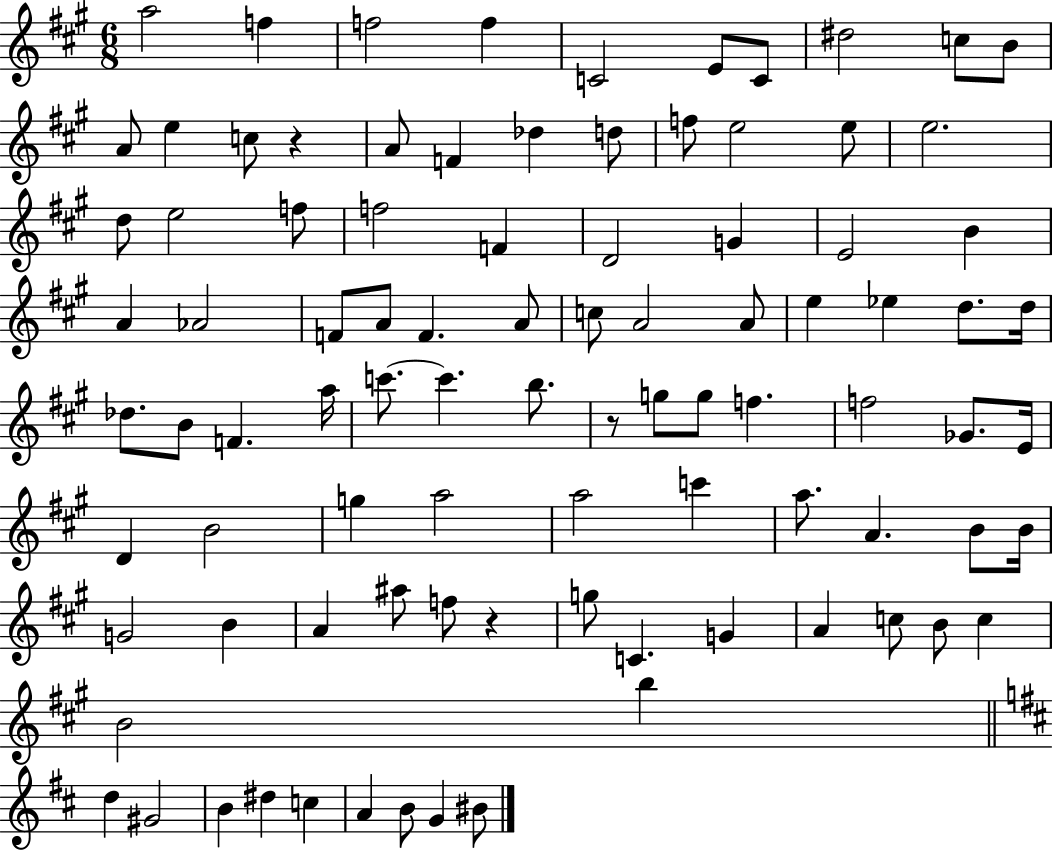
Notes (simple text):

A5/h F5/q F5/h F5/q C4/h E4/e C4/e D#5/h C5/e B4/e A4/e E5/q C5/e R/q A4/e F4/q Db5/q D5/e F5/e E5/h E5/e E5/h. D5/e E5/h F5/e F5/h F4/q D4/h G4/q E4/h B4/q A4/q Ab4/h F4/e A4/e F4/q. A4/e C5/e A4/h A4/e E5/q Eb5/q D5/e. D5/s Db5/e. B4/e F4/q. A5/s C6/e. C6/q. B5/e. R/e G5/e G5/e F5/q. F5/h Gb4/e. E4/s D4/q B4/h G5/q A5/h A5/h C6/q A5/e. A4/q. B4/e B4/s G4/h B4/q A4/q A#5/e F5/e R/q G5/e C4/q. G4/q A4/q C5/e B4/e C5/q B4/h B5/q D5/q G#4/h B4/q D#5/q C5/q A4/q B4/e G4/q B#4/e